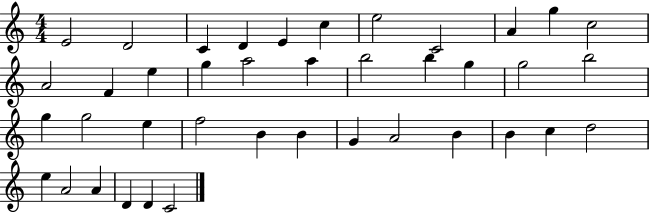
{
  \clef treble
  \numericTimeSignature
  \time 4/4
  \key c \major
  e'2 d'2 | c'4 d'4 e'4 c''4 | e''2 c'2 | a'4 g''4 c''2 | \break a'2 f'4 e''4 | g''4 a''2 a''4 | b''2 b''4 g''4 | g''2 b''2 | \break g''4 g''2 e''4 | f''2 b'4 b'4 | g'4 a'2 b'4 | b'4 c''4 d''2 | \break e''4 a'2 a'4 | d'4 d'4 c'2 | \bar "|."
}